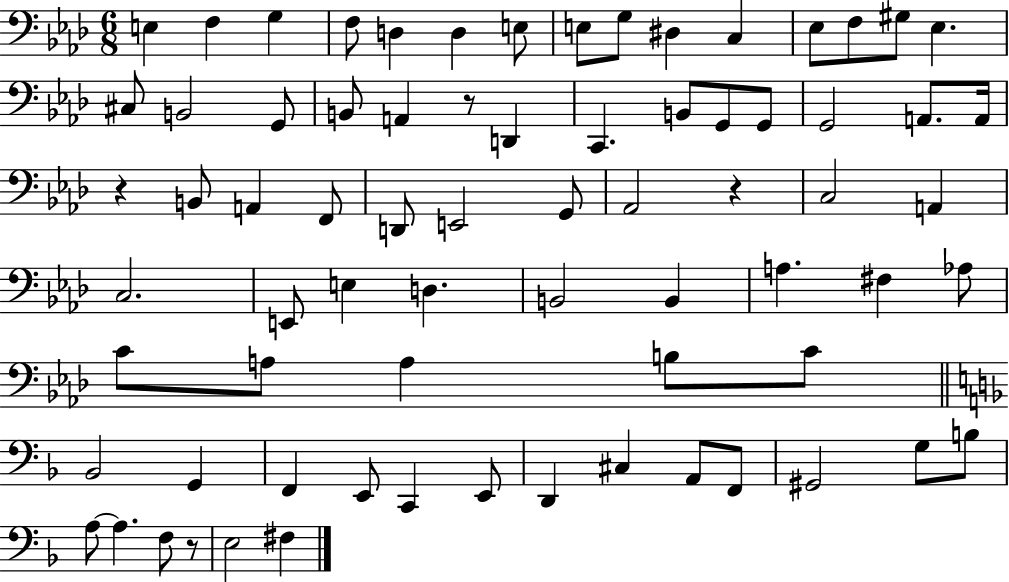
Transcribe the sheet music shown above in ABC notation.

X:1
T:
M:6/8
L:1/8
K:Ab clef=bass
=E,2 F,2 G,2 | F, =D,2 =D,2 =E, | =E, G, ^D,2 C,2 | E, F, ^G, E,3 |
^C, =B,,4 G,, | =B,, =A,,2 z =D,,2 | C,,3 =B,, G,, G,, | G,,4 =A,,3/2 =A,,/2 |
z2 =B,, =A,,2 F,, | =D,, =E,,4 G,, | A,,4 z2 | C,4 =A,,2 |
C,6 | =E,, =E,2 =D,3 | =B,,4 =B,,2 | =A,3 ^F,2 _A, |
C =A, =A,2 =B, C ||
K:F clef=bass
B,,4 G,,2 | F,,2 E,, C,,2 E,, | D,,2 ^C,2 A,, F,, | ^G,,4 =G, =B, |
A,- A,3 F, z | E,4 ^F,2 |]